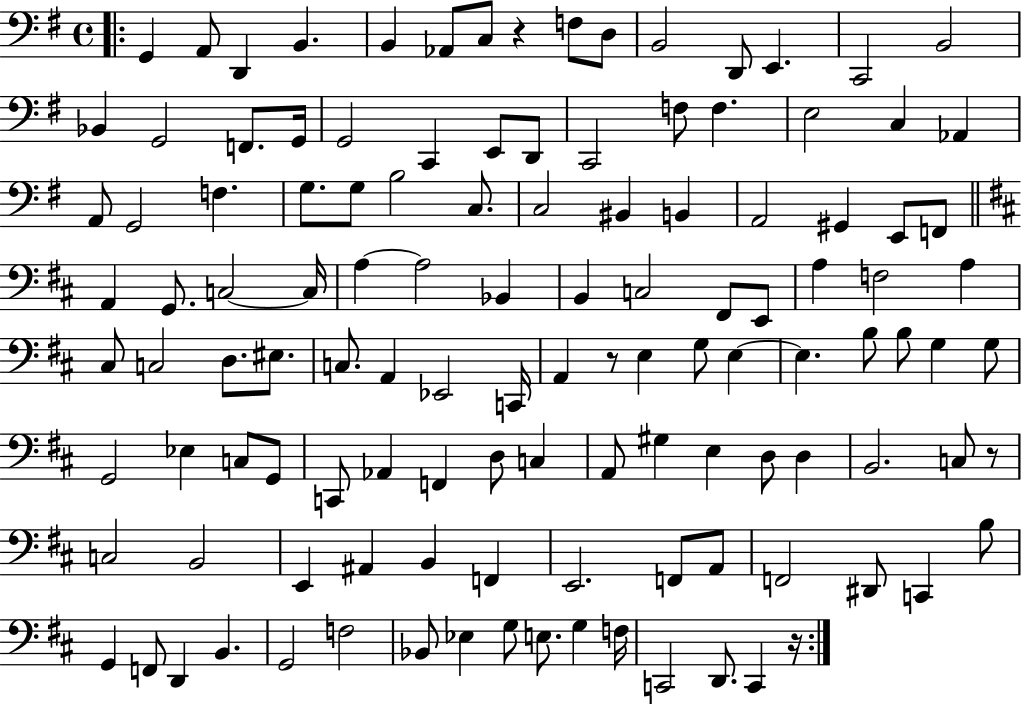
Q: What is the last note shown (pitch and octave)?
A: C2